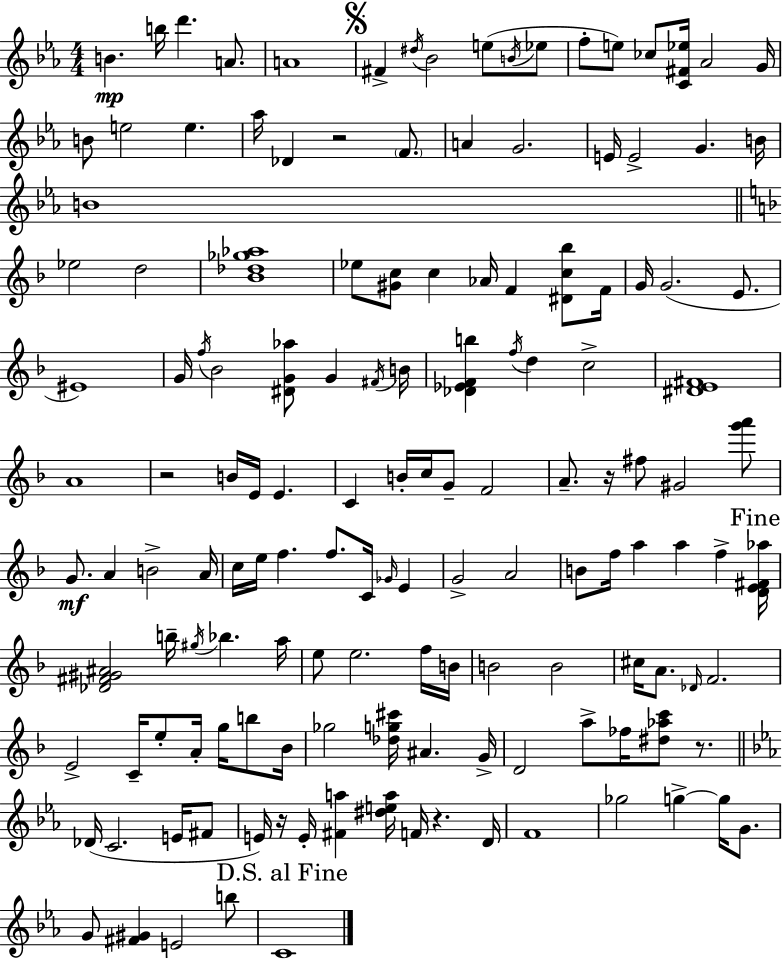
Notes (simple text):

B4/q. B5/s D6/q. A4/e. A4/w F#4/q {D#5/s} Bb4/h E5/e {B4/s} Eb5/e F5/e E5/e Cb5/e [C4,F#4,Eb5]/s Ab4/h G4/s B4/e E5/h E5/q. Ab5/s Db4/q R/h F4/e. A4/q G4/h. E4/s E4/h G4/q. B4/s B4/w Eb5/h D5/h [Bb4,Db5,Gb5,Ab5]/w Eb5/e [G#4,C5]/e C5/q Ab4/s F4/q [D#4,C5,Bb5]/e F4/s G4/s G4/h. E4/e. E#4/w G4/s {F5/s} Bb4/h [D#4,G4,Ab5]/e G4/q {F#4/s} B4/s [Db4,Eb4,F4,B5]/q {F5/s} D5/q C5/h [D#4,E4,F#4]/w A4/w R/h B4/s E4/s E4/q. C4/q B4/s C5/s G4/e F4/h A4/e. R/s F#5/e G#4/h [G6,A6]/e G4/e. A4/q B4/h A4/s C5/s E5/s F5/q. F5/e. C4/s {Gb4/s} E4/q G4/h A4/h B4/e F5/s A5/q A5/q F5/q [D4,E4,F#4,Ab5]/s [Db4,F#4,G#4,A#4]/h B5/s {G#5/s} Bb5/q. A5/s E5/e E5/h. F5/s B4/s B4/h B4/h C#5/s A4/e. {Db4/s} F4/h. E4/h C4/s E5/e A4/s G5/s B5/e Bb4/s Gb5/h [Db5,G5,C#6]/s A#4/q. G4/s D4/h A5/e Fb5/s [D#5,Ab5,C6]/e R/e. Db4/s C4/h. E4/s F#4/e E4/s R/s E4/s [F#4,A5]/q [D#5,E5,A5]/s F4/s R/q. D4/s F4/w Gb5/h G5/q G5/s G4/e. G4/e [F#4,G#4]/q E4/h B5/e C4/w